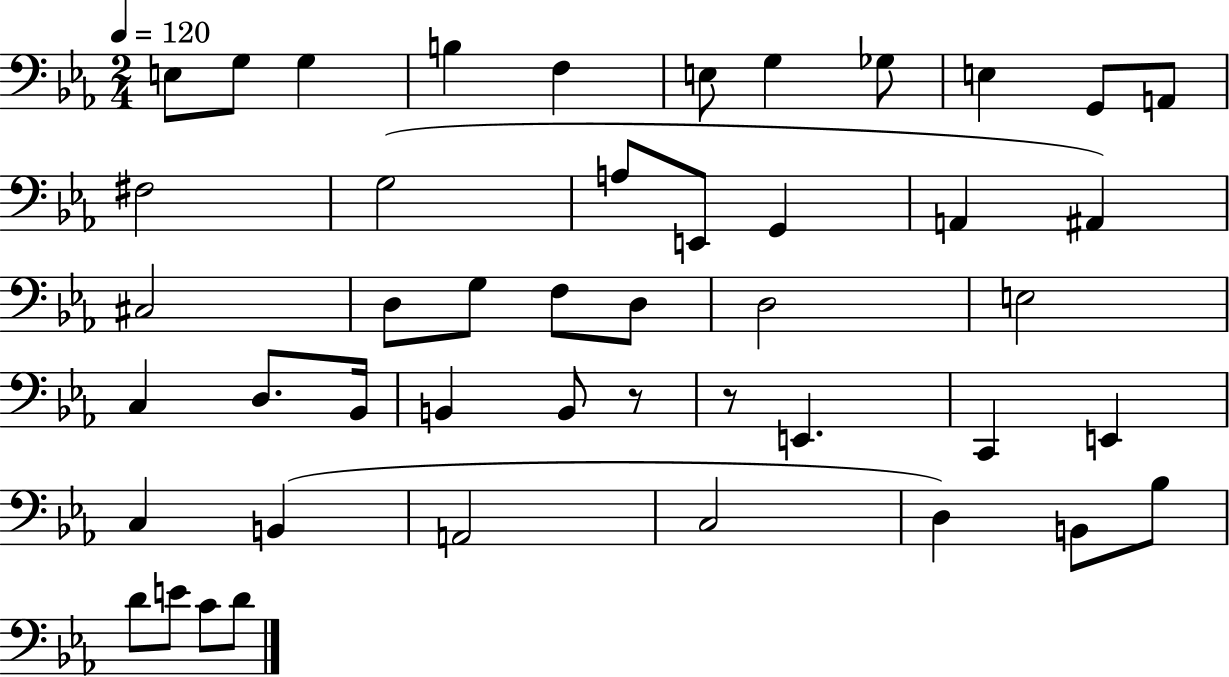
X:1
T:
M:2/4
L:1/8
Q:1/4=120
K:Eb clef=bass
=E, G, G,2 | =B,2 F,2 | =E, G,2 _G, | =E,2 G,, =A,, |
^F,4 | (G,4 | =A, =E,, G,,2 | =A,,2 ^A,,2) |
^C,4 | D, G, F, D, | D,4 | =E,4 |
C,2 D,3/2 B,,/2 | =B,,2 =B,, z | z =E,,3 | C,,2 =E,,2 |
C,2 (=B,,2 | =A,,4 | C,4 | D,2) =B,, _B, |
D =E C D |]